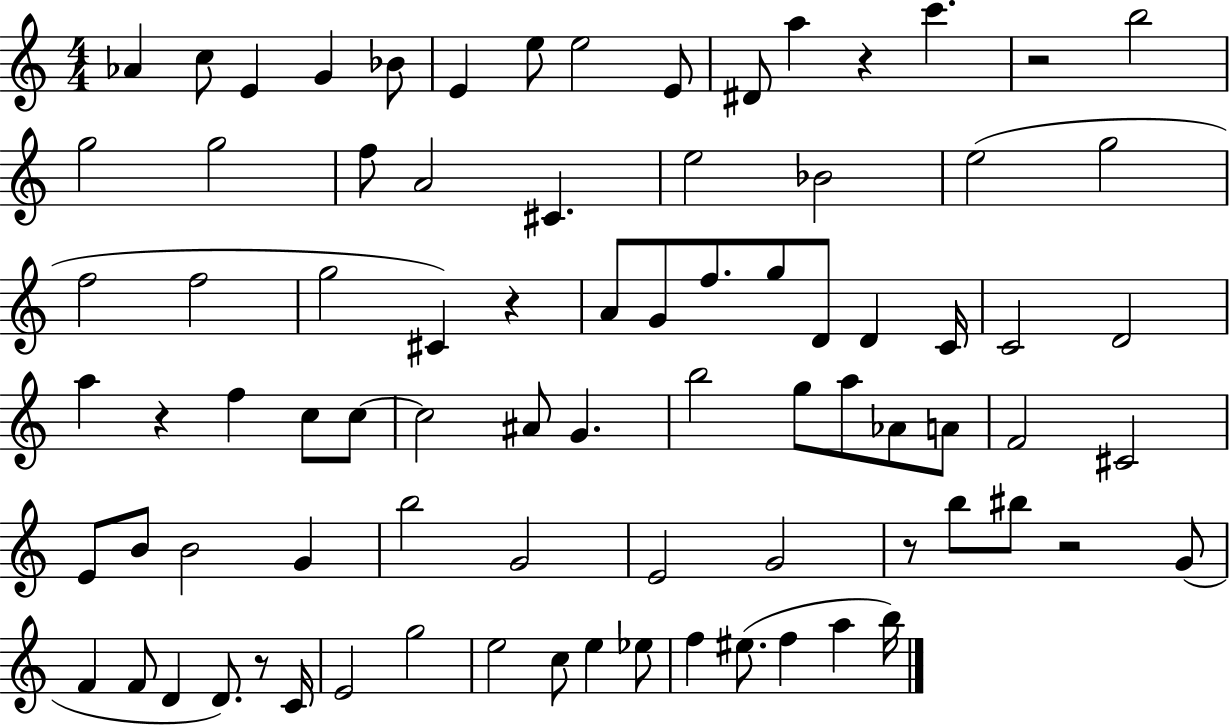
Ab4/q C5/e E4/q G4/q Bb4/e E4/q E5/e E5/h E4/e D#4/e A5/q R/q C6/q. R/h B5/h G5/h G5/h F5/e A4/h C#4/q. E5/h Bb4/h E5/h G5/h F5/h F5/h G5/h C#4/q R/q A4/e G4/e F5/e. G5/e D4/e D4/q C4/s C4/h D4/h A5/q R/q F5/q C5/e C5/e C5/h A#4/e G4/q. B5/h G5/e A5/e Ab4/e A4/e F4/h C#4/h E4/e B4/e B4/h G4/q B5/h G4/h E4/h G4/h R/e B5/e B#5/e R/h G4/e F4/q F4/e D4/q D4/e. R/e C4/s E4/h G5/h E5/h C5/e E5/q Eb5/e F5/q E#5/e. F5/q A5/q B5/s